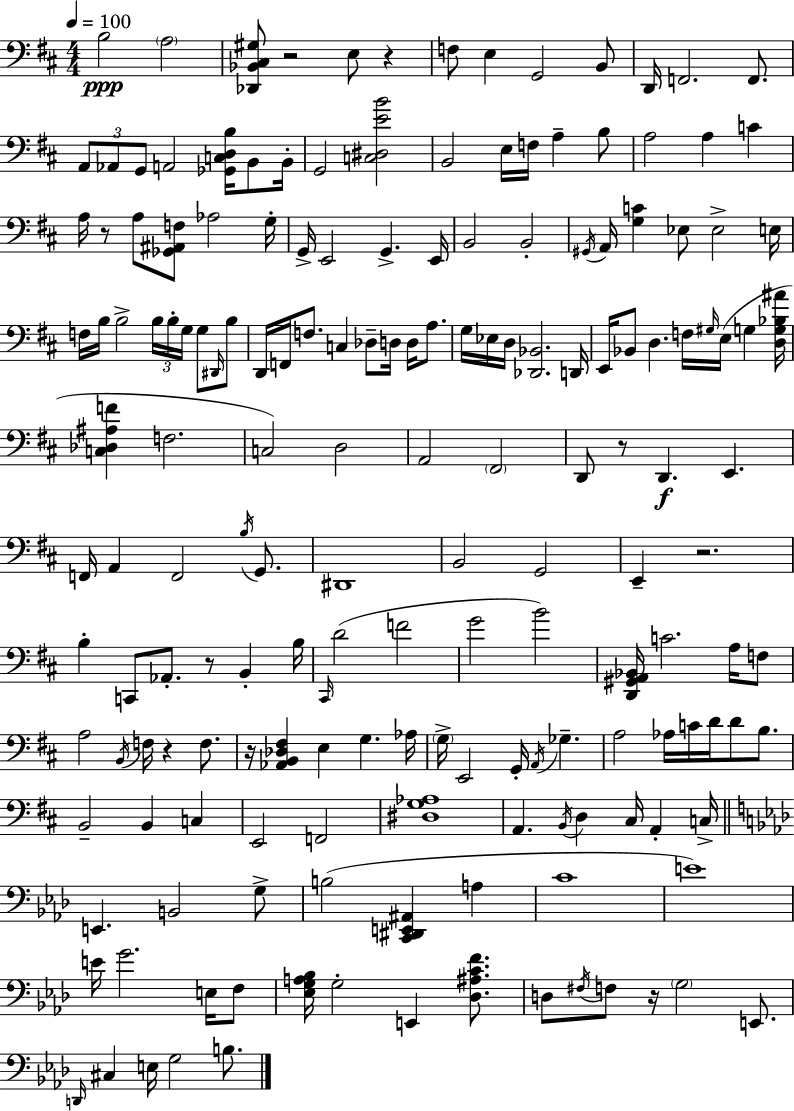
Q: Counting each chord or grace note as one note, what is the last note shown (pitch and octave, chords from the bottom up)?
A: B3